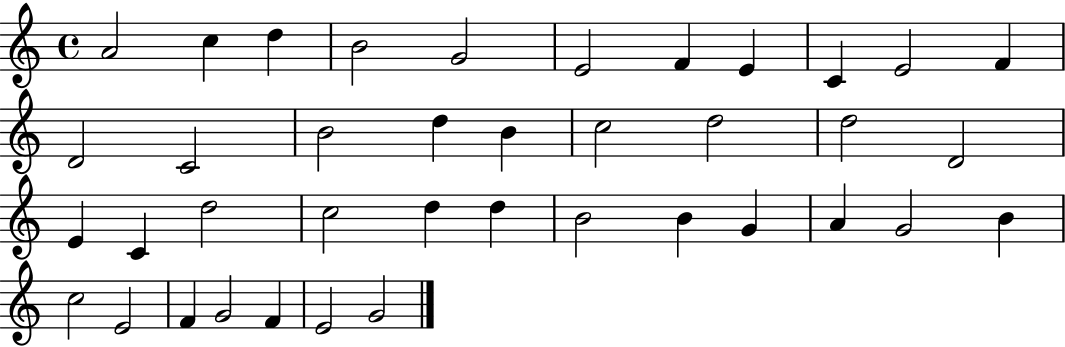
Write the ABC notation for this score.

X:1
T:
M:C
L:1/8
K:C
A4 c2 d2 | B4 G4 | E4 F2 E2 | C2 E4 F2 |
D4 C4 | B4 d2 B2 | c4 d4 | d4 D4 |
E2 C2 d4 | c4 d2 d2 | B4 B2 G2 | A2 G4 B2 |
c4 E4 | F2 G4 F2 | E4 G4 |]